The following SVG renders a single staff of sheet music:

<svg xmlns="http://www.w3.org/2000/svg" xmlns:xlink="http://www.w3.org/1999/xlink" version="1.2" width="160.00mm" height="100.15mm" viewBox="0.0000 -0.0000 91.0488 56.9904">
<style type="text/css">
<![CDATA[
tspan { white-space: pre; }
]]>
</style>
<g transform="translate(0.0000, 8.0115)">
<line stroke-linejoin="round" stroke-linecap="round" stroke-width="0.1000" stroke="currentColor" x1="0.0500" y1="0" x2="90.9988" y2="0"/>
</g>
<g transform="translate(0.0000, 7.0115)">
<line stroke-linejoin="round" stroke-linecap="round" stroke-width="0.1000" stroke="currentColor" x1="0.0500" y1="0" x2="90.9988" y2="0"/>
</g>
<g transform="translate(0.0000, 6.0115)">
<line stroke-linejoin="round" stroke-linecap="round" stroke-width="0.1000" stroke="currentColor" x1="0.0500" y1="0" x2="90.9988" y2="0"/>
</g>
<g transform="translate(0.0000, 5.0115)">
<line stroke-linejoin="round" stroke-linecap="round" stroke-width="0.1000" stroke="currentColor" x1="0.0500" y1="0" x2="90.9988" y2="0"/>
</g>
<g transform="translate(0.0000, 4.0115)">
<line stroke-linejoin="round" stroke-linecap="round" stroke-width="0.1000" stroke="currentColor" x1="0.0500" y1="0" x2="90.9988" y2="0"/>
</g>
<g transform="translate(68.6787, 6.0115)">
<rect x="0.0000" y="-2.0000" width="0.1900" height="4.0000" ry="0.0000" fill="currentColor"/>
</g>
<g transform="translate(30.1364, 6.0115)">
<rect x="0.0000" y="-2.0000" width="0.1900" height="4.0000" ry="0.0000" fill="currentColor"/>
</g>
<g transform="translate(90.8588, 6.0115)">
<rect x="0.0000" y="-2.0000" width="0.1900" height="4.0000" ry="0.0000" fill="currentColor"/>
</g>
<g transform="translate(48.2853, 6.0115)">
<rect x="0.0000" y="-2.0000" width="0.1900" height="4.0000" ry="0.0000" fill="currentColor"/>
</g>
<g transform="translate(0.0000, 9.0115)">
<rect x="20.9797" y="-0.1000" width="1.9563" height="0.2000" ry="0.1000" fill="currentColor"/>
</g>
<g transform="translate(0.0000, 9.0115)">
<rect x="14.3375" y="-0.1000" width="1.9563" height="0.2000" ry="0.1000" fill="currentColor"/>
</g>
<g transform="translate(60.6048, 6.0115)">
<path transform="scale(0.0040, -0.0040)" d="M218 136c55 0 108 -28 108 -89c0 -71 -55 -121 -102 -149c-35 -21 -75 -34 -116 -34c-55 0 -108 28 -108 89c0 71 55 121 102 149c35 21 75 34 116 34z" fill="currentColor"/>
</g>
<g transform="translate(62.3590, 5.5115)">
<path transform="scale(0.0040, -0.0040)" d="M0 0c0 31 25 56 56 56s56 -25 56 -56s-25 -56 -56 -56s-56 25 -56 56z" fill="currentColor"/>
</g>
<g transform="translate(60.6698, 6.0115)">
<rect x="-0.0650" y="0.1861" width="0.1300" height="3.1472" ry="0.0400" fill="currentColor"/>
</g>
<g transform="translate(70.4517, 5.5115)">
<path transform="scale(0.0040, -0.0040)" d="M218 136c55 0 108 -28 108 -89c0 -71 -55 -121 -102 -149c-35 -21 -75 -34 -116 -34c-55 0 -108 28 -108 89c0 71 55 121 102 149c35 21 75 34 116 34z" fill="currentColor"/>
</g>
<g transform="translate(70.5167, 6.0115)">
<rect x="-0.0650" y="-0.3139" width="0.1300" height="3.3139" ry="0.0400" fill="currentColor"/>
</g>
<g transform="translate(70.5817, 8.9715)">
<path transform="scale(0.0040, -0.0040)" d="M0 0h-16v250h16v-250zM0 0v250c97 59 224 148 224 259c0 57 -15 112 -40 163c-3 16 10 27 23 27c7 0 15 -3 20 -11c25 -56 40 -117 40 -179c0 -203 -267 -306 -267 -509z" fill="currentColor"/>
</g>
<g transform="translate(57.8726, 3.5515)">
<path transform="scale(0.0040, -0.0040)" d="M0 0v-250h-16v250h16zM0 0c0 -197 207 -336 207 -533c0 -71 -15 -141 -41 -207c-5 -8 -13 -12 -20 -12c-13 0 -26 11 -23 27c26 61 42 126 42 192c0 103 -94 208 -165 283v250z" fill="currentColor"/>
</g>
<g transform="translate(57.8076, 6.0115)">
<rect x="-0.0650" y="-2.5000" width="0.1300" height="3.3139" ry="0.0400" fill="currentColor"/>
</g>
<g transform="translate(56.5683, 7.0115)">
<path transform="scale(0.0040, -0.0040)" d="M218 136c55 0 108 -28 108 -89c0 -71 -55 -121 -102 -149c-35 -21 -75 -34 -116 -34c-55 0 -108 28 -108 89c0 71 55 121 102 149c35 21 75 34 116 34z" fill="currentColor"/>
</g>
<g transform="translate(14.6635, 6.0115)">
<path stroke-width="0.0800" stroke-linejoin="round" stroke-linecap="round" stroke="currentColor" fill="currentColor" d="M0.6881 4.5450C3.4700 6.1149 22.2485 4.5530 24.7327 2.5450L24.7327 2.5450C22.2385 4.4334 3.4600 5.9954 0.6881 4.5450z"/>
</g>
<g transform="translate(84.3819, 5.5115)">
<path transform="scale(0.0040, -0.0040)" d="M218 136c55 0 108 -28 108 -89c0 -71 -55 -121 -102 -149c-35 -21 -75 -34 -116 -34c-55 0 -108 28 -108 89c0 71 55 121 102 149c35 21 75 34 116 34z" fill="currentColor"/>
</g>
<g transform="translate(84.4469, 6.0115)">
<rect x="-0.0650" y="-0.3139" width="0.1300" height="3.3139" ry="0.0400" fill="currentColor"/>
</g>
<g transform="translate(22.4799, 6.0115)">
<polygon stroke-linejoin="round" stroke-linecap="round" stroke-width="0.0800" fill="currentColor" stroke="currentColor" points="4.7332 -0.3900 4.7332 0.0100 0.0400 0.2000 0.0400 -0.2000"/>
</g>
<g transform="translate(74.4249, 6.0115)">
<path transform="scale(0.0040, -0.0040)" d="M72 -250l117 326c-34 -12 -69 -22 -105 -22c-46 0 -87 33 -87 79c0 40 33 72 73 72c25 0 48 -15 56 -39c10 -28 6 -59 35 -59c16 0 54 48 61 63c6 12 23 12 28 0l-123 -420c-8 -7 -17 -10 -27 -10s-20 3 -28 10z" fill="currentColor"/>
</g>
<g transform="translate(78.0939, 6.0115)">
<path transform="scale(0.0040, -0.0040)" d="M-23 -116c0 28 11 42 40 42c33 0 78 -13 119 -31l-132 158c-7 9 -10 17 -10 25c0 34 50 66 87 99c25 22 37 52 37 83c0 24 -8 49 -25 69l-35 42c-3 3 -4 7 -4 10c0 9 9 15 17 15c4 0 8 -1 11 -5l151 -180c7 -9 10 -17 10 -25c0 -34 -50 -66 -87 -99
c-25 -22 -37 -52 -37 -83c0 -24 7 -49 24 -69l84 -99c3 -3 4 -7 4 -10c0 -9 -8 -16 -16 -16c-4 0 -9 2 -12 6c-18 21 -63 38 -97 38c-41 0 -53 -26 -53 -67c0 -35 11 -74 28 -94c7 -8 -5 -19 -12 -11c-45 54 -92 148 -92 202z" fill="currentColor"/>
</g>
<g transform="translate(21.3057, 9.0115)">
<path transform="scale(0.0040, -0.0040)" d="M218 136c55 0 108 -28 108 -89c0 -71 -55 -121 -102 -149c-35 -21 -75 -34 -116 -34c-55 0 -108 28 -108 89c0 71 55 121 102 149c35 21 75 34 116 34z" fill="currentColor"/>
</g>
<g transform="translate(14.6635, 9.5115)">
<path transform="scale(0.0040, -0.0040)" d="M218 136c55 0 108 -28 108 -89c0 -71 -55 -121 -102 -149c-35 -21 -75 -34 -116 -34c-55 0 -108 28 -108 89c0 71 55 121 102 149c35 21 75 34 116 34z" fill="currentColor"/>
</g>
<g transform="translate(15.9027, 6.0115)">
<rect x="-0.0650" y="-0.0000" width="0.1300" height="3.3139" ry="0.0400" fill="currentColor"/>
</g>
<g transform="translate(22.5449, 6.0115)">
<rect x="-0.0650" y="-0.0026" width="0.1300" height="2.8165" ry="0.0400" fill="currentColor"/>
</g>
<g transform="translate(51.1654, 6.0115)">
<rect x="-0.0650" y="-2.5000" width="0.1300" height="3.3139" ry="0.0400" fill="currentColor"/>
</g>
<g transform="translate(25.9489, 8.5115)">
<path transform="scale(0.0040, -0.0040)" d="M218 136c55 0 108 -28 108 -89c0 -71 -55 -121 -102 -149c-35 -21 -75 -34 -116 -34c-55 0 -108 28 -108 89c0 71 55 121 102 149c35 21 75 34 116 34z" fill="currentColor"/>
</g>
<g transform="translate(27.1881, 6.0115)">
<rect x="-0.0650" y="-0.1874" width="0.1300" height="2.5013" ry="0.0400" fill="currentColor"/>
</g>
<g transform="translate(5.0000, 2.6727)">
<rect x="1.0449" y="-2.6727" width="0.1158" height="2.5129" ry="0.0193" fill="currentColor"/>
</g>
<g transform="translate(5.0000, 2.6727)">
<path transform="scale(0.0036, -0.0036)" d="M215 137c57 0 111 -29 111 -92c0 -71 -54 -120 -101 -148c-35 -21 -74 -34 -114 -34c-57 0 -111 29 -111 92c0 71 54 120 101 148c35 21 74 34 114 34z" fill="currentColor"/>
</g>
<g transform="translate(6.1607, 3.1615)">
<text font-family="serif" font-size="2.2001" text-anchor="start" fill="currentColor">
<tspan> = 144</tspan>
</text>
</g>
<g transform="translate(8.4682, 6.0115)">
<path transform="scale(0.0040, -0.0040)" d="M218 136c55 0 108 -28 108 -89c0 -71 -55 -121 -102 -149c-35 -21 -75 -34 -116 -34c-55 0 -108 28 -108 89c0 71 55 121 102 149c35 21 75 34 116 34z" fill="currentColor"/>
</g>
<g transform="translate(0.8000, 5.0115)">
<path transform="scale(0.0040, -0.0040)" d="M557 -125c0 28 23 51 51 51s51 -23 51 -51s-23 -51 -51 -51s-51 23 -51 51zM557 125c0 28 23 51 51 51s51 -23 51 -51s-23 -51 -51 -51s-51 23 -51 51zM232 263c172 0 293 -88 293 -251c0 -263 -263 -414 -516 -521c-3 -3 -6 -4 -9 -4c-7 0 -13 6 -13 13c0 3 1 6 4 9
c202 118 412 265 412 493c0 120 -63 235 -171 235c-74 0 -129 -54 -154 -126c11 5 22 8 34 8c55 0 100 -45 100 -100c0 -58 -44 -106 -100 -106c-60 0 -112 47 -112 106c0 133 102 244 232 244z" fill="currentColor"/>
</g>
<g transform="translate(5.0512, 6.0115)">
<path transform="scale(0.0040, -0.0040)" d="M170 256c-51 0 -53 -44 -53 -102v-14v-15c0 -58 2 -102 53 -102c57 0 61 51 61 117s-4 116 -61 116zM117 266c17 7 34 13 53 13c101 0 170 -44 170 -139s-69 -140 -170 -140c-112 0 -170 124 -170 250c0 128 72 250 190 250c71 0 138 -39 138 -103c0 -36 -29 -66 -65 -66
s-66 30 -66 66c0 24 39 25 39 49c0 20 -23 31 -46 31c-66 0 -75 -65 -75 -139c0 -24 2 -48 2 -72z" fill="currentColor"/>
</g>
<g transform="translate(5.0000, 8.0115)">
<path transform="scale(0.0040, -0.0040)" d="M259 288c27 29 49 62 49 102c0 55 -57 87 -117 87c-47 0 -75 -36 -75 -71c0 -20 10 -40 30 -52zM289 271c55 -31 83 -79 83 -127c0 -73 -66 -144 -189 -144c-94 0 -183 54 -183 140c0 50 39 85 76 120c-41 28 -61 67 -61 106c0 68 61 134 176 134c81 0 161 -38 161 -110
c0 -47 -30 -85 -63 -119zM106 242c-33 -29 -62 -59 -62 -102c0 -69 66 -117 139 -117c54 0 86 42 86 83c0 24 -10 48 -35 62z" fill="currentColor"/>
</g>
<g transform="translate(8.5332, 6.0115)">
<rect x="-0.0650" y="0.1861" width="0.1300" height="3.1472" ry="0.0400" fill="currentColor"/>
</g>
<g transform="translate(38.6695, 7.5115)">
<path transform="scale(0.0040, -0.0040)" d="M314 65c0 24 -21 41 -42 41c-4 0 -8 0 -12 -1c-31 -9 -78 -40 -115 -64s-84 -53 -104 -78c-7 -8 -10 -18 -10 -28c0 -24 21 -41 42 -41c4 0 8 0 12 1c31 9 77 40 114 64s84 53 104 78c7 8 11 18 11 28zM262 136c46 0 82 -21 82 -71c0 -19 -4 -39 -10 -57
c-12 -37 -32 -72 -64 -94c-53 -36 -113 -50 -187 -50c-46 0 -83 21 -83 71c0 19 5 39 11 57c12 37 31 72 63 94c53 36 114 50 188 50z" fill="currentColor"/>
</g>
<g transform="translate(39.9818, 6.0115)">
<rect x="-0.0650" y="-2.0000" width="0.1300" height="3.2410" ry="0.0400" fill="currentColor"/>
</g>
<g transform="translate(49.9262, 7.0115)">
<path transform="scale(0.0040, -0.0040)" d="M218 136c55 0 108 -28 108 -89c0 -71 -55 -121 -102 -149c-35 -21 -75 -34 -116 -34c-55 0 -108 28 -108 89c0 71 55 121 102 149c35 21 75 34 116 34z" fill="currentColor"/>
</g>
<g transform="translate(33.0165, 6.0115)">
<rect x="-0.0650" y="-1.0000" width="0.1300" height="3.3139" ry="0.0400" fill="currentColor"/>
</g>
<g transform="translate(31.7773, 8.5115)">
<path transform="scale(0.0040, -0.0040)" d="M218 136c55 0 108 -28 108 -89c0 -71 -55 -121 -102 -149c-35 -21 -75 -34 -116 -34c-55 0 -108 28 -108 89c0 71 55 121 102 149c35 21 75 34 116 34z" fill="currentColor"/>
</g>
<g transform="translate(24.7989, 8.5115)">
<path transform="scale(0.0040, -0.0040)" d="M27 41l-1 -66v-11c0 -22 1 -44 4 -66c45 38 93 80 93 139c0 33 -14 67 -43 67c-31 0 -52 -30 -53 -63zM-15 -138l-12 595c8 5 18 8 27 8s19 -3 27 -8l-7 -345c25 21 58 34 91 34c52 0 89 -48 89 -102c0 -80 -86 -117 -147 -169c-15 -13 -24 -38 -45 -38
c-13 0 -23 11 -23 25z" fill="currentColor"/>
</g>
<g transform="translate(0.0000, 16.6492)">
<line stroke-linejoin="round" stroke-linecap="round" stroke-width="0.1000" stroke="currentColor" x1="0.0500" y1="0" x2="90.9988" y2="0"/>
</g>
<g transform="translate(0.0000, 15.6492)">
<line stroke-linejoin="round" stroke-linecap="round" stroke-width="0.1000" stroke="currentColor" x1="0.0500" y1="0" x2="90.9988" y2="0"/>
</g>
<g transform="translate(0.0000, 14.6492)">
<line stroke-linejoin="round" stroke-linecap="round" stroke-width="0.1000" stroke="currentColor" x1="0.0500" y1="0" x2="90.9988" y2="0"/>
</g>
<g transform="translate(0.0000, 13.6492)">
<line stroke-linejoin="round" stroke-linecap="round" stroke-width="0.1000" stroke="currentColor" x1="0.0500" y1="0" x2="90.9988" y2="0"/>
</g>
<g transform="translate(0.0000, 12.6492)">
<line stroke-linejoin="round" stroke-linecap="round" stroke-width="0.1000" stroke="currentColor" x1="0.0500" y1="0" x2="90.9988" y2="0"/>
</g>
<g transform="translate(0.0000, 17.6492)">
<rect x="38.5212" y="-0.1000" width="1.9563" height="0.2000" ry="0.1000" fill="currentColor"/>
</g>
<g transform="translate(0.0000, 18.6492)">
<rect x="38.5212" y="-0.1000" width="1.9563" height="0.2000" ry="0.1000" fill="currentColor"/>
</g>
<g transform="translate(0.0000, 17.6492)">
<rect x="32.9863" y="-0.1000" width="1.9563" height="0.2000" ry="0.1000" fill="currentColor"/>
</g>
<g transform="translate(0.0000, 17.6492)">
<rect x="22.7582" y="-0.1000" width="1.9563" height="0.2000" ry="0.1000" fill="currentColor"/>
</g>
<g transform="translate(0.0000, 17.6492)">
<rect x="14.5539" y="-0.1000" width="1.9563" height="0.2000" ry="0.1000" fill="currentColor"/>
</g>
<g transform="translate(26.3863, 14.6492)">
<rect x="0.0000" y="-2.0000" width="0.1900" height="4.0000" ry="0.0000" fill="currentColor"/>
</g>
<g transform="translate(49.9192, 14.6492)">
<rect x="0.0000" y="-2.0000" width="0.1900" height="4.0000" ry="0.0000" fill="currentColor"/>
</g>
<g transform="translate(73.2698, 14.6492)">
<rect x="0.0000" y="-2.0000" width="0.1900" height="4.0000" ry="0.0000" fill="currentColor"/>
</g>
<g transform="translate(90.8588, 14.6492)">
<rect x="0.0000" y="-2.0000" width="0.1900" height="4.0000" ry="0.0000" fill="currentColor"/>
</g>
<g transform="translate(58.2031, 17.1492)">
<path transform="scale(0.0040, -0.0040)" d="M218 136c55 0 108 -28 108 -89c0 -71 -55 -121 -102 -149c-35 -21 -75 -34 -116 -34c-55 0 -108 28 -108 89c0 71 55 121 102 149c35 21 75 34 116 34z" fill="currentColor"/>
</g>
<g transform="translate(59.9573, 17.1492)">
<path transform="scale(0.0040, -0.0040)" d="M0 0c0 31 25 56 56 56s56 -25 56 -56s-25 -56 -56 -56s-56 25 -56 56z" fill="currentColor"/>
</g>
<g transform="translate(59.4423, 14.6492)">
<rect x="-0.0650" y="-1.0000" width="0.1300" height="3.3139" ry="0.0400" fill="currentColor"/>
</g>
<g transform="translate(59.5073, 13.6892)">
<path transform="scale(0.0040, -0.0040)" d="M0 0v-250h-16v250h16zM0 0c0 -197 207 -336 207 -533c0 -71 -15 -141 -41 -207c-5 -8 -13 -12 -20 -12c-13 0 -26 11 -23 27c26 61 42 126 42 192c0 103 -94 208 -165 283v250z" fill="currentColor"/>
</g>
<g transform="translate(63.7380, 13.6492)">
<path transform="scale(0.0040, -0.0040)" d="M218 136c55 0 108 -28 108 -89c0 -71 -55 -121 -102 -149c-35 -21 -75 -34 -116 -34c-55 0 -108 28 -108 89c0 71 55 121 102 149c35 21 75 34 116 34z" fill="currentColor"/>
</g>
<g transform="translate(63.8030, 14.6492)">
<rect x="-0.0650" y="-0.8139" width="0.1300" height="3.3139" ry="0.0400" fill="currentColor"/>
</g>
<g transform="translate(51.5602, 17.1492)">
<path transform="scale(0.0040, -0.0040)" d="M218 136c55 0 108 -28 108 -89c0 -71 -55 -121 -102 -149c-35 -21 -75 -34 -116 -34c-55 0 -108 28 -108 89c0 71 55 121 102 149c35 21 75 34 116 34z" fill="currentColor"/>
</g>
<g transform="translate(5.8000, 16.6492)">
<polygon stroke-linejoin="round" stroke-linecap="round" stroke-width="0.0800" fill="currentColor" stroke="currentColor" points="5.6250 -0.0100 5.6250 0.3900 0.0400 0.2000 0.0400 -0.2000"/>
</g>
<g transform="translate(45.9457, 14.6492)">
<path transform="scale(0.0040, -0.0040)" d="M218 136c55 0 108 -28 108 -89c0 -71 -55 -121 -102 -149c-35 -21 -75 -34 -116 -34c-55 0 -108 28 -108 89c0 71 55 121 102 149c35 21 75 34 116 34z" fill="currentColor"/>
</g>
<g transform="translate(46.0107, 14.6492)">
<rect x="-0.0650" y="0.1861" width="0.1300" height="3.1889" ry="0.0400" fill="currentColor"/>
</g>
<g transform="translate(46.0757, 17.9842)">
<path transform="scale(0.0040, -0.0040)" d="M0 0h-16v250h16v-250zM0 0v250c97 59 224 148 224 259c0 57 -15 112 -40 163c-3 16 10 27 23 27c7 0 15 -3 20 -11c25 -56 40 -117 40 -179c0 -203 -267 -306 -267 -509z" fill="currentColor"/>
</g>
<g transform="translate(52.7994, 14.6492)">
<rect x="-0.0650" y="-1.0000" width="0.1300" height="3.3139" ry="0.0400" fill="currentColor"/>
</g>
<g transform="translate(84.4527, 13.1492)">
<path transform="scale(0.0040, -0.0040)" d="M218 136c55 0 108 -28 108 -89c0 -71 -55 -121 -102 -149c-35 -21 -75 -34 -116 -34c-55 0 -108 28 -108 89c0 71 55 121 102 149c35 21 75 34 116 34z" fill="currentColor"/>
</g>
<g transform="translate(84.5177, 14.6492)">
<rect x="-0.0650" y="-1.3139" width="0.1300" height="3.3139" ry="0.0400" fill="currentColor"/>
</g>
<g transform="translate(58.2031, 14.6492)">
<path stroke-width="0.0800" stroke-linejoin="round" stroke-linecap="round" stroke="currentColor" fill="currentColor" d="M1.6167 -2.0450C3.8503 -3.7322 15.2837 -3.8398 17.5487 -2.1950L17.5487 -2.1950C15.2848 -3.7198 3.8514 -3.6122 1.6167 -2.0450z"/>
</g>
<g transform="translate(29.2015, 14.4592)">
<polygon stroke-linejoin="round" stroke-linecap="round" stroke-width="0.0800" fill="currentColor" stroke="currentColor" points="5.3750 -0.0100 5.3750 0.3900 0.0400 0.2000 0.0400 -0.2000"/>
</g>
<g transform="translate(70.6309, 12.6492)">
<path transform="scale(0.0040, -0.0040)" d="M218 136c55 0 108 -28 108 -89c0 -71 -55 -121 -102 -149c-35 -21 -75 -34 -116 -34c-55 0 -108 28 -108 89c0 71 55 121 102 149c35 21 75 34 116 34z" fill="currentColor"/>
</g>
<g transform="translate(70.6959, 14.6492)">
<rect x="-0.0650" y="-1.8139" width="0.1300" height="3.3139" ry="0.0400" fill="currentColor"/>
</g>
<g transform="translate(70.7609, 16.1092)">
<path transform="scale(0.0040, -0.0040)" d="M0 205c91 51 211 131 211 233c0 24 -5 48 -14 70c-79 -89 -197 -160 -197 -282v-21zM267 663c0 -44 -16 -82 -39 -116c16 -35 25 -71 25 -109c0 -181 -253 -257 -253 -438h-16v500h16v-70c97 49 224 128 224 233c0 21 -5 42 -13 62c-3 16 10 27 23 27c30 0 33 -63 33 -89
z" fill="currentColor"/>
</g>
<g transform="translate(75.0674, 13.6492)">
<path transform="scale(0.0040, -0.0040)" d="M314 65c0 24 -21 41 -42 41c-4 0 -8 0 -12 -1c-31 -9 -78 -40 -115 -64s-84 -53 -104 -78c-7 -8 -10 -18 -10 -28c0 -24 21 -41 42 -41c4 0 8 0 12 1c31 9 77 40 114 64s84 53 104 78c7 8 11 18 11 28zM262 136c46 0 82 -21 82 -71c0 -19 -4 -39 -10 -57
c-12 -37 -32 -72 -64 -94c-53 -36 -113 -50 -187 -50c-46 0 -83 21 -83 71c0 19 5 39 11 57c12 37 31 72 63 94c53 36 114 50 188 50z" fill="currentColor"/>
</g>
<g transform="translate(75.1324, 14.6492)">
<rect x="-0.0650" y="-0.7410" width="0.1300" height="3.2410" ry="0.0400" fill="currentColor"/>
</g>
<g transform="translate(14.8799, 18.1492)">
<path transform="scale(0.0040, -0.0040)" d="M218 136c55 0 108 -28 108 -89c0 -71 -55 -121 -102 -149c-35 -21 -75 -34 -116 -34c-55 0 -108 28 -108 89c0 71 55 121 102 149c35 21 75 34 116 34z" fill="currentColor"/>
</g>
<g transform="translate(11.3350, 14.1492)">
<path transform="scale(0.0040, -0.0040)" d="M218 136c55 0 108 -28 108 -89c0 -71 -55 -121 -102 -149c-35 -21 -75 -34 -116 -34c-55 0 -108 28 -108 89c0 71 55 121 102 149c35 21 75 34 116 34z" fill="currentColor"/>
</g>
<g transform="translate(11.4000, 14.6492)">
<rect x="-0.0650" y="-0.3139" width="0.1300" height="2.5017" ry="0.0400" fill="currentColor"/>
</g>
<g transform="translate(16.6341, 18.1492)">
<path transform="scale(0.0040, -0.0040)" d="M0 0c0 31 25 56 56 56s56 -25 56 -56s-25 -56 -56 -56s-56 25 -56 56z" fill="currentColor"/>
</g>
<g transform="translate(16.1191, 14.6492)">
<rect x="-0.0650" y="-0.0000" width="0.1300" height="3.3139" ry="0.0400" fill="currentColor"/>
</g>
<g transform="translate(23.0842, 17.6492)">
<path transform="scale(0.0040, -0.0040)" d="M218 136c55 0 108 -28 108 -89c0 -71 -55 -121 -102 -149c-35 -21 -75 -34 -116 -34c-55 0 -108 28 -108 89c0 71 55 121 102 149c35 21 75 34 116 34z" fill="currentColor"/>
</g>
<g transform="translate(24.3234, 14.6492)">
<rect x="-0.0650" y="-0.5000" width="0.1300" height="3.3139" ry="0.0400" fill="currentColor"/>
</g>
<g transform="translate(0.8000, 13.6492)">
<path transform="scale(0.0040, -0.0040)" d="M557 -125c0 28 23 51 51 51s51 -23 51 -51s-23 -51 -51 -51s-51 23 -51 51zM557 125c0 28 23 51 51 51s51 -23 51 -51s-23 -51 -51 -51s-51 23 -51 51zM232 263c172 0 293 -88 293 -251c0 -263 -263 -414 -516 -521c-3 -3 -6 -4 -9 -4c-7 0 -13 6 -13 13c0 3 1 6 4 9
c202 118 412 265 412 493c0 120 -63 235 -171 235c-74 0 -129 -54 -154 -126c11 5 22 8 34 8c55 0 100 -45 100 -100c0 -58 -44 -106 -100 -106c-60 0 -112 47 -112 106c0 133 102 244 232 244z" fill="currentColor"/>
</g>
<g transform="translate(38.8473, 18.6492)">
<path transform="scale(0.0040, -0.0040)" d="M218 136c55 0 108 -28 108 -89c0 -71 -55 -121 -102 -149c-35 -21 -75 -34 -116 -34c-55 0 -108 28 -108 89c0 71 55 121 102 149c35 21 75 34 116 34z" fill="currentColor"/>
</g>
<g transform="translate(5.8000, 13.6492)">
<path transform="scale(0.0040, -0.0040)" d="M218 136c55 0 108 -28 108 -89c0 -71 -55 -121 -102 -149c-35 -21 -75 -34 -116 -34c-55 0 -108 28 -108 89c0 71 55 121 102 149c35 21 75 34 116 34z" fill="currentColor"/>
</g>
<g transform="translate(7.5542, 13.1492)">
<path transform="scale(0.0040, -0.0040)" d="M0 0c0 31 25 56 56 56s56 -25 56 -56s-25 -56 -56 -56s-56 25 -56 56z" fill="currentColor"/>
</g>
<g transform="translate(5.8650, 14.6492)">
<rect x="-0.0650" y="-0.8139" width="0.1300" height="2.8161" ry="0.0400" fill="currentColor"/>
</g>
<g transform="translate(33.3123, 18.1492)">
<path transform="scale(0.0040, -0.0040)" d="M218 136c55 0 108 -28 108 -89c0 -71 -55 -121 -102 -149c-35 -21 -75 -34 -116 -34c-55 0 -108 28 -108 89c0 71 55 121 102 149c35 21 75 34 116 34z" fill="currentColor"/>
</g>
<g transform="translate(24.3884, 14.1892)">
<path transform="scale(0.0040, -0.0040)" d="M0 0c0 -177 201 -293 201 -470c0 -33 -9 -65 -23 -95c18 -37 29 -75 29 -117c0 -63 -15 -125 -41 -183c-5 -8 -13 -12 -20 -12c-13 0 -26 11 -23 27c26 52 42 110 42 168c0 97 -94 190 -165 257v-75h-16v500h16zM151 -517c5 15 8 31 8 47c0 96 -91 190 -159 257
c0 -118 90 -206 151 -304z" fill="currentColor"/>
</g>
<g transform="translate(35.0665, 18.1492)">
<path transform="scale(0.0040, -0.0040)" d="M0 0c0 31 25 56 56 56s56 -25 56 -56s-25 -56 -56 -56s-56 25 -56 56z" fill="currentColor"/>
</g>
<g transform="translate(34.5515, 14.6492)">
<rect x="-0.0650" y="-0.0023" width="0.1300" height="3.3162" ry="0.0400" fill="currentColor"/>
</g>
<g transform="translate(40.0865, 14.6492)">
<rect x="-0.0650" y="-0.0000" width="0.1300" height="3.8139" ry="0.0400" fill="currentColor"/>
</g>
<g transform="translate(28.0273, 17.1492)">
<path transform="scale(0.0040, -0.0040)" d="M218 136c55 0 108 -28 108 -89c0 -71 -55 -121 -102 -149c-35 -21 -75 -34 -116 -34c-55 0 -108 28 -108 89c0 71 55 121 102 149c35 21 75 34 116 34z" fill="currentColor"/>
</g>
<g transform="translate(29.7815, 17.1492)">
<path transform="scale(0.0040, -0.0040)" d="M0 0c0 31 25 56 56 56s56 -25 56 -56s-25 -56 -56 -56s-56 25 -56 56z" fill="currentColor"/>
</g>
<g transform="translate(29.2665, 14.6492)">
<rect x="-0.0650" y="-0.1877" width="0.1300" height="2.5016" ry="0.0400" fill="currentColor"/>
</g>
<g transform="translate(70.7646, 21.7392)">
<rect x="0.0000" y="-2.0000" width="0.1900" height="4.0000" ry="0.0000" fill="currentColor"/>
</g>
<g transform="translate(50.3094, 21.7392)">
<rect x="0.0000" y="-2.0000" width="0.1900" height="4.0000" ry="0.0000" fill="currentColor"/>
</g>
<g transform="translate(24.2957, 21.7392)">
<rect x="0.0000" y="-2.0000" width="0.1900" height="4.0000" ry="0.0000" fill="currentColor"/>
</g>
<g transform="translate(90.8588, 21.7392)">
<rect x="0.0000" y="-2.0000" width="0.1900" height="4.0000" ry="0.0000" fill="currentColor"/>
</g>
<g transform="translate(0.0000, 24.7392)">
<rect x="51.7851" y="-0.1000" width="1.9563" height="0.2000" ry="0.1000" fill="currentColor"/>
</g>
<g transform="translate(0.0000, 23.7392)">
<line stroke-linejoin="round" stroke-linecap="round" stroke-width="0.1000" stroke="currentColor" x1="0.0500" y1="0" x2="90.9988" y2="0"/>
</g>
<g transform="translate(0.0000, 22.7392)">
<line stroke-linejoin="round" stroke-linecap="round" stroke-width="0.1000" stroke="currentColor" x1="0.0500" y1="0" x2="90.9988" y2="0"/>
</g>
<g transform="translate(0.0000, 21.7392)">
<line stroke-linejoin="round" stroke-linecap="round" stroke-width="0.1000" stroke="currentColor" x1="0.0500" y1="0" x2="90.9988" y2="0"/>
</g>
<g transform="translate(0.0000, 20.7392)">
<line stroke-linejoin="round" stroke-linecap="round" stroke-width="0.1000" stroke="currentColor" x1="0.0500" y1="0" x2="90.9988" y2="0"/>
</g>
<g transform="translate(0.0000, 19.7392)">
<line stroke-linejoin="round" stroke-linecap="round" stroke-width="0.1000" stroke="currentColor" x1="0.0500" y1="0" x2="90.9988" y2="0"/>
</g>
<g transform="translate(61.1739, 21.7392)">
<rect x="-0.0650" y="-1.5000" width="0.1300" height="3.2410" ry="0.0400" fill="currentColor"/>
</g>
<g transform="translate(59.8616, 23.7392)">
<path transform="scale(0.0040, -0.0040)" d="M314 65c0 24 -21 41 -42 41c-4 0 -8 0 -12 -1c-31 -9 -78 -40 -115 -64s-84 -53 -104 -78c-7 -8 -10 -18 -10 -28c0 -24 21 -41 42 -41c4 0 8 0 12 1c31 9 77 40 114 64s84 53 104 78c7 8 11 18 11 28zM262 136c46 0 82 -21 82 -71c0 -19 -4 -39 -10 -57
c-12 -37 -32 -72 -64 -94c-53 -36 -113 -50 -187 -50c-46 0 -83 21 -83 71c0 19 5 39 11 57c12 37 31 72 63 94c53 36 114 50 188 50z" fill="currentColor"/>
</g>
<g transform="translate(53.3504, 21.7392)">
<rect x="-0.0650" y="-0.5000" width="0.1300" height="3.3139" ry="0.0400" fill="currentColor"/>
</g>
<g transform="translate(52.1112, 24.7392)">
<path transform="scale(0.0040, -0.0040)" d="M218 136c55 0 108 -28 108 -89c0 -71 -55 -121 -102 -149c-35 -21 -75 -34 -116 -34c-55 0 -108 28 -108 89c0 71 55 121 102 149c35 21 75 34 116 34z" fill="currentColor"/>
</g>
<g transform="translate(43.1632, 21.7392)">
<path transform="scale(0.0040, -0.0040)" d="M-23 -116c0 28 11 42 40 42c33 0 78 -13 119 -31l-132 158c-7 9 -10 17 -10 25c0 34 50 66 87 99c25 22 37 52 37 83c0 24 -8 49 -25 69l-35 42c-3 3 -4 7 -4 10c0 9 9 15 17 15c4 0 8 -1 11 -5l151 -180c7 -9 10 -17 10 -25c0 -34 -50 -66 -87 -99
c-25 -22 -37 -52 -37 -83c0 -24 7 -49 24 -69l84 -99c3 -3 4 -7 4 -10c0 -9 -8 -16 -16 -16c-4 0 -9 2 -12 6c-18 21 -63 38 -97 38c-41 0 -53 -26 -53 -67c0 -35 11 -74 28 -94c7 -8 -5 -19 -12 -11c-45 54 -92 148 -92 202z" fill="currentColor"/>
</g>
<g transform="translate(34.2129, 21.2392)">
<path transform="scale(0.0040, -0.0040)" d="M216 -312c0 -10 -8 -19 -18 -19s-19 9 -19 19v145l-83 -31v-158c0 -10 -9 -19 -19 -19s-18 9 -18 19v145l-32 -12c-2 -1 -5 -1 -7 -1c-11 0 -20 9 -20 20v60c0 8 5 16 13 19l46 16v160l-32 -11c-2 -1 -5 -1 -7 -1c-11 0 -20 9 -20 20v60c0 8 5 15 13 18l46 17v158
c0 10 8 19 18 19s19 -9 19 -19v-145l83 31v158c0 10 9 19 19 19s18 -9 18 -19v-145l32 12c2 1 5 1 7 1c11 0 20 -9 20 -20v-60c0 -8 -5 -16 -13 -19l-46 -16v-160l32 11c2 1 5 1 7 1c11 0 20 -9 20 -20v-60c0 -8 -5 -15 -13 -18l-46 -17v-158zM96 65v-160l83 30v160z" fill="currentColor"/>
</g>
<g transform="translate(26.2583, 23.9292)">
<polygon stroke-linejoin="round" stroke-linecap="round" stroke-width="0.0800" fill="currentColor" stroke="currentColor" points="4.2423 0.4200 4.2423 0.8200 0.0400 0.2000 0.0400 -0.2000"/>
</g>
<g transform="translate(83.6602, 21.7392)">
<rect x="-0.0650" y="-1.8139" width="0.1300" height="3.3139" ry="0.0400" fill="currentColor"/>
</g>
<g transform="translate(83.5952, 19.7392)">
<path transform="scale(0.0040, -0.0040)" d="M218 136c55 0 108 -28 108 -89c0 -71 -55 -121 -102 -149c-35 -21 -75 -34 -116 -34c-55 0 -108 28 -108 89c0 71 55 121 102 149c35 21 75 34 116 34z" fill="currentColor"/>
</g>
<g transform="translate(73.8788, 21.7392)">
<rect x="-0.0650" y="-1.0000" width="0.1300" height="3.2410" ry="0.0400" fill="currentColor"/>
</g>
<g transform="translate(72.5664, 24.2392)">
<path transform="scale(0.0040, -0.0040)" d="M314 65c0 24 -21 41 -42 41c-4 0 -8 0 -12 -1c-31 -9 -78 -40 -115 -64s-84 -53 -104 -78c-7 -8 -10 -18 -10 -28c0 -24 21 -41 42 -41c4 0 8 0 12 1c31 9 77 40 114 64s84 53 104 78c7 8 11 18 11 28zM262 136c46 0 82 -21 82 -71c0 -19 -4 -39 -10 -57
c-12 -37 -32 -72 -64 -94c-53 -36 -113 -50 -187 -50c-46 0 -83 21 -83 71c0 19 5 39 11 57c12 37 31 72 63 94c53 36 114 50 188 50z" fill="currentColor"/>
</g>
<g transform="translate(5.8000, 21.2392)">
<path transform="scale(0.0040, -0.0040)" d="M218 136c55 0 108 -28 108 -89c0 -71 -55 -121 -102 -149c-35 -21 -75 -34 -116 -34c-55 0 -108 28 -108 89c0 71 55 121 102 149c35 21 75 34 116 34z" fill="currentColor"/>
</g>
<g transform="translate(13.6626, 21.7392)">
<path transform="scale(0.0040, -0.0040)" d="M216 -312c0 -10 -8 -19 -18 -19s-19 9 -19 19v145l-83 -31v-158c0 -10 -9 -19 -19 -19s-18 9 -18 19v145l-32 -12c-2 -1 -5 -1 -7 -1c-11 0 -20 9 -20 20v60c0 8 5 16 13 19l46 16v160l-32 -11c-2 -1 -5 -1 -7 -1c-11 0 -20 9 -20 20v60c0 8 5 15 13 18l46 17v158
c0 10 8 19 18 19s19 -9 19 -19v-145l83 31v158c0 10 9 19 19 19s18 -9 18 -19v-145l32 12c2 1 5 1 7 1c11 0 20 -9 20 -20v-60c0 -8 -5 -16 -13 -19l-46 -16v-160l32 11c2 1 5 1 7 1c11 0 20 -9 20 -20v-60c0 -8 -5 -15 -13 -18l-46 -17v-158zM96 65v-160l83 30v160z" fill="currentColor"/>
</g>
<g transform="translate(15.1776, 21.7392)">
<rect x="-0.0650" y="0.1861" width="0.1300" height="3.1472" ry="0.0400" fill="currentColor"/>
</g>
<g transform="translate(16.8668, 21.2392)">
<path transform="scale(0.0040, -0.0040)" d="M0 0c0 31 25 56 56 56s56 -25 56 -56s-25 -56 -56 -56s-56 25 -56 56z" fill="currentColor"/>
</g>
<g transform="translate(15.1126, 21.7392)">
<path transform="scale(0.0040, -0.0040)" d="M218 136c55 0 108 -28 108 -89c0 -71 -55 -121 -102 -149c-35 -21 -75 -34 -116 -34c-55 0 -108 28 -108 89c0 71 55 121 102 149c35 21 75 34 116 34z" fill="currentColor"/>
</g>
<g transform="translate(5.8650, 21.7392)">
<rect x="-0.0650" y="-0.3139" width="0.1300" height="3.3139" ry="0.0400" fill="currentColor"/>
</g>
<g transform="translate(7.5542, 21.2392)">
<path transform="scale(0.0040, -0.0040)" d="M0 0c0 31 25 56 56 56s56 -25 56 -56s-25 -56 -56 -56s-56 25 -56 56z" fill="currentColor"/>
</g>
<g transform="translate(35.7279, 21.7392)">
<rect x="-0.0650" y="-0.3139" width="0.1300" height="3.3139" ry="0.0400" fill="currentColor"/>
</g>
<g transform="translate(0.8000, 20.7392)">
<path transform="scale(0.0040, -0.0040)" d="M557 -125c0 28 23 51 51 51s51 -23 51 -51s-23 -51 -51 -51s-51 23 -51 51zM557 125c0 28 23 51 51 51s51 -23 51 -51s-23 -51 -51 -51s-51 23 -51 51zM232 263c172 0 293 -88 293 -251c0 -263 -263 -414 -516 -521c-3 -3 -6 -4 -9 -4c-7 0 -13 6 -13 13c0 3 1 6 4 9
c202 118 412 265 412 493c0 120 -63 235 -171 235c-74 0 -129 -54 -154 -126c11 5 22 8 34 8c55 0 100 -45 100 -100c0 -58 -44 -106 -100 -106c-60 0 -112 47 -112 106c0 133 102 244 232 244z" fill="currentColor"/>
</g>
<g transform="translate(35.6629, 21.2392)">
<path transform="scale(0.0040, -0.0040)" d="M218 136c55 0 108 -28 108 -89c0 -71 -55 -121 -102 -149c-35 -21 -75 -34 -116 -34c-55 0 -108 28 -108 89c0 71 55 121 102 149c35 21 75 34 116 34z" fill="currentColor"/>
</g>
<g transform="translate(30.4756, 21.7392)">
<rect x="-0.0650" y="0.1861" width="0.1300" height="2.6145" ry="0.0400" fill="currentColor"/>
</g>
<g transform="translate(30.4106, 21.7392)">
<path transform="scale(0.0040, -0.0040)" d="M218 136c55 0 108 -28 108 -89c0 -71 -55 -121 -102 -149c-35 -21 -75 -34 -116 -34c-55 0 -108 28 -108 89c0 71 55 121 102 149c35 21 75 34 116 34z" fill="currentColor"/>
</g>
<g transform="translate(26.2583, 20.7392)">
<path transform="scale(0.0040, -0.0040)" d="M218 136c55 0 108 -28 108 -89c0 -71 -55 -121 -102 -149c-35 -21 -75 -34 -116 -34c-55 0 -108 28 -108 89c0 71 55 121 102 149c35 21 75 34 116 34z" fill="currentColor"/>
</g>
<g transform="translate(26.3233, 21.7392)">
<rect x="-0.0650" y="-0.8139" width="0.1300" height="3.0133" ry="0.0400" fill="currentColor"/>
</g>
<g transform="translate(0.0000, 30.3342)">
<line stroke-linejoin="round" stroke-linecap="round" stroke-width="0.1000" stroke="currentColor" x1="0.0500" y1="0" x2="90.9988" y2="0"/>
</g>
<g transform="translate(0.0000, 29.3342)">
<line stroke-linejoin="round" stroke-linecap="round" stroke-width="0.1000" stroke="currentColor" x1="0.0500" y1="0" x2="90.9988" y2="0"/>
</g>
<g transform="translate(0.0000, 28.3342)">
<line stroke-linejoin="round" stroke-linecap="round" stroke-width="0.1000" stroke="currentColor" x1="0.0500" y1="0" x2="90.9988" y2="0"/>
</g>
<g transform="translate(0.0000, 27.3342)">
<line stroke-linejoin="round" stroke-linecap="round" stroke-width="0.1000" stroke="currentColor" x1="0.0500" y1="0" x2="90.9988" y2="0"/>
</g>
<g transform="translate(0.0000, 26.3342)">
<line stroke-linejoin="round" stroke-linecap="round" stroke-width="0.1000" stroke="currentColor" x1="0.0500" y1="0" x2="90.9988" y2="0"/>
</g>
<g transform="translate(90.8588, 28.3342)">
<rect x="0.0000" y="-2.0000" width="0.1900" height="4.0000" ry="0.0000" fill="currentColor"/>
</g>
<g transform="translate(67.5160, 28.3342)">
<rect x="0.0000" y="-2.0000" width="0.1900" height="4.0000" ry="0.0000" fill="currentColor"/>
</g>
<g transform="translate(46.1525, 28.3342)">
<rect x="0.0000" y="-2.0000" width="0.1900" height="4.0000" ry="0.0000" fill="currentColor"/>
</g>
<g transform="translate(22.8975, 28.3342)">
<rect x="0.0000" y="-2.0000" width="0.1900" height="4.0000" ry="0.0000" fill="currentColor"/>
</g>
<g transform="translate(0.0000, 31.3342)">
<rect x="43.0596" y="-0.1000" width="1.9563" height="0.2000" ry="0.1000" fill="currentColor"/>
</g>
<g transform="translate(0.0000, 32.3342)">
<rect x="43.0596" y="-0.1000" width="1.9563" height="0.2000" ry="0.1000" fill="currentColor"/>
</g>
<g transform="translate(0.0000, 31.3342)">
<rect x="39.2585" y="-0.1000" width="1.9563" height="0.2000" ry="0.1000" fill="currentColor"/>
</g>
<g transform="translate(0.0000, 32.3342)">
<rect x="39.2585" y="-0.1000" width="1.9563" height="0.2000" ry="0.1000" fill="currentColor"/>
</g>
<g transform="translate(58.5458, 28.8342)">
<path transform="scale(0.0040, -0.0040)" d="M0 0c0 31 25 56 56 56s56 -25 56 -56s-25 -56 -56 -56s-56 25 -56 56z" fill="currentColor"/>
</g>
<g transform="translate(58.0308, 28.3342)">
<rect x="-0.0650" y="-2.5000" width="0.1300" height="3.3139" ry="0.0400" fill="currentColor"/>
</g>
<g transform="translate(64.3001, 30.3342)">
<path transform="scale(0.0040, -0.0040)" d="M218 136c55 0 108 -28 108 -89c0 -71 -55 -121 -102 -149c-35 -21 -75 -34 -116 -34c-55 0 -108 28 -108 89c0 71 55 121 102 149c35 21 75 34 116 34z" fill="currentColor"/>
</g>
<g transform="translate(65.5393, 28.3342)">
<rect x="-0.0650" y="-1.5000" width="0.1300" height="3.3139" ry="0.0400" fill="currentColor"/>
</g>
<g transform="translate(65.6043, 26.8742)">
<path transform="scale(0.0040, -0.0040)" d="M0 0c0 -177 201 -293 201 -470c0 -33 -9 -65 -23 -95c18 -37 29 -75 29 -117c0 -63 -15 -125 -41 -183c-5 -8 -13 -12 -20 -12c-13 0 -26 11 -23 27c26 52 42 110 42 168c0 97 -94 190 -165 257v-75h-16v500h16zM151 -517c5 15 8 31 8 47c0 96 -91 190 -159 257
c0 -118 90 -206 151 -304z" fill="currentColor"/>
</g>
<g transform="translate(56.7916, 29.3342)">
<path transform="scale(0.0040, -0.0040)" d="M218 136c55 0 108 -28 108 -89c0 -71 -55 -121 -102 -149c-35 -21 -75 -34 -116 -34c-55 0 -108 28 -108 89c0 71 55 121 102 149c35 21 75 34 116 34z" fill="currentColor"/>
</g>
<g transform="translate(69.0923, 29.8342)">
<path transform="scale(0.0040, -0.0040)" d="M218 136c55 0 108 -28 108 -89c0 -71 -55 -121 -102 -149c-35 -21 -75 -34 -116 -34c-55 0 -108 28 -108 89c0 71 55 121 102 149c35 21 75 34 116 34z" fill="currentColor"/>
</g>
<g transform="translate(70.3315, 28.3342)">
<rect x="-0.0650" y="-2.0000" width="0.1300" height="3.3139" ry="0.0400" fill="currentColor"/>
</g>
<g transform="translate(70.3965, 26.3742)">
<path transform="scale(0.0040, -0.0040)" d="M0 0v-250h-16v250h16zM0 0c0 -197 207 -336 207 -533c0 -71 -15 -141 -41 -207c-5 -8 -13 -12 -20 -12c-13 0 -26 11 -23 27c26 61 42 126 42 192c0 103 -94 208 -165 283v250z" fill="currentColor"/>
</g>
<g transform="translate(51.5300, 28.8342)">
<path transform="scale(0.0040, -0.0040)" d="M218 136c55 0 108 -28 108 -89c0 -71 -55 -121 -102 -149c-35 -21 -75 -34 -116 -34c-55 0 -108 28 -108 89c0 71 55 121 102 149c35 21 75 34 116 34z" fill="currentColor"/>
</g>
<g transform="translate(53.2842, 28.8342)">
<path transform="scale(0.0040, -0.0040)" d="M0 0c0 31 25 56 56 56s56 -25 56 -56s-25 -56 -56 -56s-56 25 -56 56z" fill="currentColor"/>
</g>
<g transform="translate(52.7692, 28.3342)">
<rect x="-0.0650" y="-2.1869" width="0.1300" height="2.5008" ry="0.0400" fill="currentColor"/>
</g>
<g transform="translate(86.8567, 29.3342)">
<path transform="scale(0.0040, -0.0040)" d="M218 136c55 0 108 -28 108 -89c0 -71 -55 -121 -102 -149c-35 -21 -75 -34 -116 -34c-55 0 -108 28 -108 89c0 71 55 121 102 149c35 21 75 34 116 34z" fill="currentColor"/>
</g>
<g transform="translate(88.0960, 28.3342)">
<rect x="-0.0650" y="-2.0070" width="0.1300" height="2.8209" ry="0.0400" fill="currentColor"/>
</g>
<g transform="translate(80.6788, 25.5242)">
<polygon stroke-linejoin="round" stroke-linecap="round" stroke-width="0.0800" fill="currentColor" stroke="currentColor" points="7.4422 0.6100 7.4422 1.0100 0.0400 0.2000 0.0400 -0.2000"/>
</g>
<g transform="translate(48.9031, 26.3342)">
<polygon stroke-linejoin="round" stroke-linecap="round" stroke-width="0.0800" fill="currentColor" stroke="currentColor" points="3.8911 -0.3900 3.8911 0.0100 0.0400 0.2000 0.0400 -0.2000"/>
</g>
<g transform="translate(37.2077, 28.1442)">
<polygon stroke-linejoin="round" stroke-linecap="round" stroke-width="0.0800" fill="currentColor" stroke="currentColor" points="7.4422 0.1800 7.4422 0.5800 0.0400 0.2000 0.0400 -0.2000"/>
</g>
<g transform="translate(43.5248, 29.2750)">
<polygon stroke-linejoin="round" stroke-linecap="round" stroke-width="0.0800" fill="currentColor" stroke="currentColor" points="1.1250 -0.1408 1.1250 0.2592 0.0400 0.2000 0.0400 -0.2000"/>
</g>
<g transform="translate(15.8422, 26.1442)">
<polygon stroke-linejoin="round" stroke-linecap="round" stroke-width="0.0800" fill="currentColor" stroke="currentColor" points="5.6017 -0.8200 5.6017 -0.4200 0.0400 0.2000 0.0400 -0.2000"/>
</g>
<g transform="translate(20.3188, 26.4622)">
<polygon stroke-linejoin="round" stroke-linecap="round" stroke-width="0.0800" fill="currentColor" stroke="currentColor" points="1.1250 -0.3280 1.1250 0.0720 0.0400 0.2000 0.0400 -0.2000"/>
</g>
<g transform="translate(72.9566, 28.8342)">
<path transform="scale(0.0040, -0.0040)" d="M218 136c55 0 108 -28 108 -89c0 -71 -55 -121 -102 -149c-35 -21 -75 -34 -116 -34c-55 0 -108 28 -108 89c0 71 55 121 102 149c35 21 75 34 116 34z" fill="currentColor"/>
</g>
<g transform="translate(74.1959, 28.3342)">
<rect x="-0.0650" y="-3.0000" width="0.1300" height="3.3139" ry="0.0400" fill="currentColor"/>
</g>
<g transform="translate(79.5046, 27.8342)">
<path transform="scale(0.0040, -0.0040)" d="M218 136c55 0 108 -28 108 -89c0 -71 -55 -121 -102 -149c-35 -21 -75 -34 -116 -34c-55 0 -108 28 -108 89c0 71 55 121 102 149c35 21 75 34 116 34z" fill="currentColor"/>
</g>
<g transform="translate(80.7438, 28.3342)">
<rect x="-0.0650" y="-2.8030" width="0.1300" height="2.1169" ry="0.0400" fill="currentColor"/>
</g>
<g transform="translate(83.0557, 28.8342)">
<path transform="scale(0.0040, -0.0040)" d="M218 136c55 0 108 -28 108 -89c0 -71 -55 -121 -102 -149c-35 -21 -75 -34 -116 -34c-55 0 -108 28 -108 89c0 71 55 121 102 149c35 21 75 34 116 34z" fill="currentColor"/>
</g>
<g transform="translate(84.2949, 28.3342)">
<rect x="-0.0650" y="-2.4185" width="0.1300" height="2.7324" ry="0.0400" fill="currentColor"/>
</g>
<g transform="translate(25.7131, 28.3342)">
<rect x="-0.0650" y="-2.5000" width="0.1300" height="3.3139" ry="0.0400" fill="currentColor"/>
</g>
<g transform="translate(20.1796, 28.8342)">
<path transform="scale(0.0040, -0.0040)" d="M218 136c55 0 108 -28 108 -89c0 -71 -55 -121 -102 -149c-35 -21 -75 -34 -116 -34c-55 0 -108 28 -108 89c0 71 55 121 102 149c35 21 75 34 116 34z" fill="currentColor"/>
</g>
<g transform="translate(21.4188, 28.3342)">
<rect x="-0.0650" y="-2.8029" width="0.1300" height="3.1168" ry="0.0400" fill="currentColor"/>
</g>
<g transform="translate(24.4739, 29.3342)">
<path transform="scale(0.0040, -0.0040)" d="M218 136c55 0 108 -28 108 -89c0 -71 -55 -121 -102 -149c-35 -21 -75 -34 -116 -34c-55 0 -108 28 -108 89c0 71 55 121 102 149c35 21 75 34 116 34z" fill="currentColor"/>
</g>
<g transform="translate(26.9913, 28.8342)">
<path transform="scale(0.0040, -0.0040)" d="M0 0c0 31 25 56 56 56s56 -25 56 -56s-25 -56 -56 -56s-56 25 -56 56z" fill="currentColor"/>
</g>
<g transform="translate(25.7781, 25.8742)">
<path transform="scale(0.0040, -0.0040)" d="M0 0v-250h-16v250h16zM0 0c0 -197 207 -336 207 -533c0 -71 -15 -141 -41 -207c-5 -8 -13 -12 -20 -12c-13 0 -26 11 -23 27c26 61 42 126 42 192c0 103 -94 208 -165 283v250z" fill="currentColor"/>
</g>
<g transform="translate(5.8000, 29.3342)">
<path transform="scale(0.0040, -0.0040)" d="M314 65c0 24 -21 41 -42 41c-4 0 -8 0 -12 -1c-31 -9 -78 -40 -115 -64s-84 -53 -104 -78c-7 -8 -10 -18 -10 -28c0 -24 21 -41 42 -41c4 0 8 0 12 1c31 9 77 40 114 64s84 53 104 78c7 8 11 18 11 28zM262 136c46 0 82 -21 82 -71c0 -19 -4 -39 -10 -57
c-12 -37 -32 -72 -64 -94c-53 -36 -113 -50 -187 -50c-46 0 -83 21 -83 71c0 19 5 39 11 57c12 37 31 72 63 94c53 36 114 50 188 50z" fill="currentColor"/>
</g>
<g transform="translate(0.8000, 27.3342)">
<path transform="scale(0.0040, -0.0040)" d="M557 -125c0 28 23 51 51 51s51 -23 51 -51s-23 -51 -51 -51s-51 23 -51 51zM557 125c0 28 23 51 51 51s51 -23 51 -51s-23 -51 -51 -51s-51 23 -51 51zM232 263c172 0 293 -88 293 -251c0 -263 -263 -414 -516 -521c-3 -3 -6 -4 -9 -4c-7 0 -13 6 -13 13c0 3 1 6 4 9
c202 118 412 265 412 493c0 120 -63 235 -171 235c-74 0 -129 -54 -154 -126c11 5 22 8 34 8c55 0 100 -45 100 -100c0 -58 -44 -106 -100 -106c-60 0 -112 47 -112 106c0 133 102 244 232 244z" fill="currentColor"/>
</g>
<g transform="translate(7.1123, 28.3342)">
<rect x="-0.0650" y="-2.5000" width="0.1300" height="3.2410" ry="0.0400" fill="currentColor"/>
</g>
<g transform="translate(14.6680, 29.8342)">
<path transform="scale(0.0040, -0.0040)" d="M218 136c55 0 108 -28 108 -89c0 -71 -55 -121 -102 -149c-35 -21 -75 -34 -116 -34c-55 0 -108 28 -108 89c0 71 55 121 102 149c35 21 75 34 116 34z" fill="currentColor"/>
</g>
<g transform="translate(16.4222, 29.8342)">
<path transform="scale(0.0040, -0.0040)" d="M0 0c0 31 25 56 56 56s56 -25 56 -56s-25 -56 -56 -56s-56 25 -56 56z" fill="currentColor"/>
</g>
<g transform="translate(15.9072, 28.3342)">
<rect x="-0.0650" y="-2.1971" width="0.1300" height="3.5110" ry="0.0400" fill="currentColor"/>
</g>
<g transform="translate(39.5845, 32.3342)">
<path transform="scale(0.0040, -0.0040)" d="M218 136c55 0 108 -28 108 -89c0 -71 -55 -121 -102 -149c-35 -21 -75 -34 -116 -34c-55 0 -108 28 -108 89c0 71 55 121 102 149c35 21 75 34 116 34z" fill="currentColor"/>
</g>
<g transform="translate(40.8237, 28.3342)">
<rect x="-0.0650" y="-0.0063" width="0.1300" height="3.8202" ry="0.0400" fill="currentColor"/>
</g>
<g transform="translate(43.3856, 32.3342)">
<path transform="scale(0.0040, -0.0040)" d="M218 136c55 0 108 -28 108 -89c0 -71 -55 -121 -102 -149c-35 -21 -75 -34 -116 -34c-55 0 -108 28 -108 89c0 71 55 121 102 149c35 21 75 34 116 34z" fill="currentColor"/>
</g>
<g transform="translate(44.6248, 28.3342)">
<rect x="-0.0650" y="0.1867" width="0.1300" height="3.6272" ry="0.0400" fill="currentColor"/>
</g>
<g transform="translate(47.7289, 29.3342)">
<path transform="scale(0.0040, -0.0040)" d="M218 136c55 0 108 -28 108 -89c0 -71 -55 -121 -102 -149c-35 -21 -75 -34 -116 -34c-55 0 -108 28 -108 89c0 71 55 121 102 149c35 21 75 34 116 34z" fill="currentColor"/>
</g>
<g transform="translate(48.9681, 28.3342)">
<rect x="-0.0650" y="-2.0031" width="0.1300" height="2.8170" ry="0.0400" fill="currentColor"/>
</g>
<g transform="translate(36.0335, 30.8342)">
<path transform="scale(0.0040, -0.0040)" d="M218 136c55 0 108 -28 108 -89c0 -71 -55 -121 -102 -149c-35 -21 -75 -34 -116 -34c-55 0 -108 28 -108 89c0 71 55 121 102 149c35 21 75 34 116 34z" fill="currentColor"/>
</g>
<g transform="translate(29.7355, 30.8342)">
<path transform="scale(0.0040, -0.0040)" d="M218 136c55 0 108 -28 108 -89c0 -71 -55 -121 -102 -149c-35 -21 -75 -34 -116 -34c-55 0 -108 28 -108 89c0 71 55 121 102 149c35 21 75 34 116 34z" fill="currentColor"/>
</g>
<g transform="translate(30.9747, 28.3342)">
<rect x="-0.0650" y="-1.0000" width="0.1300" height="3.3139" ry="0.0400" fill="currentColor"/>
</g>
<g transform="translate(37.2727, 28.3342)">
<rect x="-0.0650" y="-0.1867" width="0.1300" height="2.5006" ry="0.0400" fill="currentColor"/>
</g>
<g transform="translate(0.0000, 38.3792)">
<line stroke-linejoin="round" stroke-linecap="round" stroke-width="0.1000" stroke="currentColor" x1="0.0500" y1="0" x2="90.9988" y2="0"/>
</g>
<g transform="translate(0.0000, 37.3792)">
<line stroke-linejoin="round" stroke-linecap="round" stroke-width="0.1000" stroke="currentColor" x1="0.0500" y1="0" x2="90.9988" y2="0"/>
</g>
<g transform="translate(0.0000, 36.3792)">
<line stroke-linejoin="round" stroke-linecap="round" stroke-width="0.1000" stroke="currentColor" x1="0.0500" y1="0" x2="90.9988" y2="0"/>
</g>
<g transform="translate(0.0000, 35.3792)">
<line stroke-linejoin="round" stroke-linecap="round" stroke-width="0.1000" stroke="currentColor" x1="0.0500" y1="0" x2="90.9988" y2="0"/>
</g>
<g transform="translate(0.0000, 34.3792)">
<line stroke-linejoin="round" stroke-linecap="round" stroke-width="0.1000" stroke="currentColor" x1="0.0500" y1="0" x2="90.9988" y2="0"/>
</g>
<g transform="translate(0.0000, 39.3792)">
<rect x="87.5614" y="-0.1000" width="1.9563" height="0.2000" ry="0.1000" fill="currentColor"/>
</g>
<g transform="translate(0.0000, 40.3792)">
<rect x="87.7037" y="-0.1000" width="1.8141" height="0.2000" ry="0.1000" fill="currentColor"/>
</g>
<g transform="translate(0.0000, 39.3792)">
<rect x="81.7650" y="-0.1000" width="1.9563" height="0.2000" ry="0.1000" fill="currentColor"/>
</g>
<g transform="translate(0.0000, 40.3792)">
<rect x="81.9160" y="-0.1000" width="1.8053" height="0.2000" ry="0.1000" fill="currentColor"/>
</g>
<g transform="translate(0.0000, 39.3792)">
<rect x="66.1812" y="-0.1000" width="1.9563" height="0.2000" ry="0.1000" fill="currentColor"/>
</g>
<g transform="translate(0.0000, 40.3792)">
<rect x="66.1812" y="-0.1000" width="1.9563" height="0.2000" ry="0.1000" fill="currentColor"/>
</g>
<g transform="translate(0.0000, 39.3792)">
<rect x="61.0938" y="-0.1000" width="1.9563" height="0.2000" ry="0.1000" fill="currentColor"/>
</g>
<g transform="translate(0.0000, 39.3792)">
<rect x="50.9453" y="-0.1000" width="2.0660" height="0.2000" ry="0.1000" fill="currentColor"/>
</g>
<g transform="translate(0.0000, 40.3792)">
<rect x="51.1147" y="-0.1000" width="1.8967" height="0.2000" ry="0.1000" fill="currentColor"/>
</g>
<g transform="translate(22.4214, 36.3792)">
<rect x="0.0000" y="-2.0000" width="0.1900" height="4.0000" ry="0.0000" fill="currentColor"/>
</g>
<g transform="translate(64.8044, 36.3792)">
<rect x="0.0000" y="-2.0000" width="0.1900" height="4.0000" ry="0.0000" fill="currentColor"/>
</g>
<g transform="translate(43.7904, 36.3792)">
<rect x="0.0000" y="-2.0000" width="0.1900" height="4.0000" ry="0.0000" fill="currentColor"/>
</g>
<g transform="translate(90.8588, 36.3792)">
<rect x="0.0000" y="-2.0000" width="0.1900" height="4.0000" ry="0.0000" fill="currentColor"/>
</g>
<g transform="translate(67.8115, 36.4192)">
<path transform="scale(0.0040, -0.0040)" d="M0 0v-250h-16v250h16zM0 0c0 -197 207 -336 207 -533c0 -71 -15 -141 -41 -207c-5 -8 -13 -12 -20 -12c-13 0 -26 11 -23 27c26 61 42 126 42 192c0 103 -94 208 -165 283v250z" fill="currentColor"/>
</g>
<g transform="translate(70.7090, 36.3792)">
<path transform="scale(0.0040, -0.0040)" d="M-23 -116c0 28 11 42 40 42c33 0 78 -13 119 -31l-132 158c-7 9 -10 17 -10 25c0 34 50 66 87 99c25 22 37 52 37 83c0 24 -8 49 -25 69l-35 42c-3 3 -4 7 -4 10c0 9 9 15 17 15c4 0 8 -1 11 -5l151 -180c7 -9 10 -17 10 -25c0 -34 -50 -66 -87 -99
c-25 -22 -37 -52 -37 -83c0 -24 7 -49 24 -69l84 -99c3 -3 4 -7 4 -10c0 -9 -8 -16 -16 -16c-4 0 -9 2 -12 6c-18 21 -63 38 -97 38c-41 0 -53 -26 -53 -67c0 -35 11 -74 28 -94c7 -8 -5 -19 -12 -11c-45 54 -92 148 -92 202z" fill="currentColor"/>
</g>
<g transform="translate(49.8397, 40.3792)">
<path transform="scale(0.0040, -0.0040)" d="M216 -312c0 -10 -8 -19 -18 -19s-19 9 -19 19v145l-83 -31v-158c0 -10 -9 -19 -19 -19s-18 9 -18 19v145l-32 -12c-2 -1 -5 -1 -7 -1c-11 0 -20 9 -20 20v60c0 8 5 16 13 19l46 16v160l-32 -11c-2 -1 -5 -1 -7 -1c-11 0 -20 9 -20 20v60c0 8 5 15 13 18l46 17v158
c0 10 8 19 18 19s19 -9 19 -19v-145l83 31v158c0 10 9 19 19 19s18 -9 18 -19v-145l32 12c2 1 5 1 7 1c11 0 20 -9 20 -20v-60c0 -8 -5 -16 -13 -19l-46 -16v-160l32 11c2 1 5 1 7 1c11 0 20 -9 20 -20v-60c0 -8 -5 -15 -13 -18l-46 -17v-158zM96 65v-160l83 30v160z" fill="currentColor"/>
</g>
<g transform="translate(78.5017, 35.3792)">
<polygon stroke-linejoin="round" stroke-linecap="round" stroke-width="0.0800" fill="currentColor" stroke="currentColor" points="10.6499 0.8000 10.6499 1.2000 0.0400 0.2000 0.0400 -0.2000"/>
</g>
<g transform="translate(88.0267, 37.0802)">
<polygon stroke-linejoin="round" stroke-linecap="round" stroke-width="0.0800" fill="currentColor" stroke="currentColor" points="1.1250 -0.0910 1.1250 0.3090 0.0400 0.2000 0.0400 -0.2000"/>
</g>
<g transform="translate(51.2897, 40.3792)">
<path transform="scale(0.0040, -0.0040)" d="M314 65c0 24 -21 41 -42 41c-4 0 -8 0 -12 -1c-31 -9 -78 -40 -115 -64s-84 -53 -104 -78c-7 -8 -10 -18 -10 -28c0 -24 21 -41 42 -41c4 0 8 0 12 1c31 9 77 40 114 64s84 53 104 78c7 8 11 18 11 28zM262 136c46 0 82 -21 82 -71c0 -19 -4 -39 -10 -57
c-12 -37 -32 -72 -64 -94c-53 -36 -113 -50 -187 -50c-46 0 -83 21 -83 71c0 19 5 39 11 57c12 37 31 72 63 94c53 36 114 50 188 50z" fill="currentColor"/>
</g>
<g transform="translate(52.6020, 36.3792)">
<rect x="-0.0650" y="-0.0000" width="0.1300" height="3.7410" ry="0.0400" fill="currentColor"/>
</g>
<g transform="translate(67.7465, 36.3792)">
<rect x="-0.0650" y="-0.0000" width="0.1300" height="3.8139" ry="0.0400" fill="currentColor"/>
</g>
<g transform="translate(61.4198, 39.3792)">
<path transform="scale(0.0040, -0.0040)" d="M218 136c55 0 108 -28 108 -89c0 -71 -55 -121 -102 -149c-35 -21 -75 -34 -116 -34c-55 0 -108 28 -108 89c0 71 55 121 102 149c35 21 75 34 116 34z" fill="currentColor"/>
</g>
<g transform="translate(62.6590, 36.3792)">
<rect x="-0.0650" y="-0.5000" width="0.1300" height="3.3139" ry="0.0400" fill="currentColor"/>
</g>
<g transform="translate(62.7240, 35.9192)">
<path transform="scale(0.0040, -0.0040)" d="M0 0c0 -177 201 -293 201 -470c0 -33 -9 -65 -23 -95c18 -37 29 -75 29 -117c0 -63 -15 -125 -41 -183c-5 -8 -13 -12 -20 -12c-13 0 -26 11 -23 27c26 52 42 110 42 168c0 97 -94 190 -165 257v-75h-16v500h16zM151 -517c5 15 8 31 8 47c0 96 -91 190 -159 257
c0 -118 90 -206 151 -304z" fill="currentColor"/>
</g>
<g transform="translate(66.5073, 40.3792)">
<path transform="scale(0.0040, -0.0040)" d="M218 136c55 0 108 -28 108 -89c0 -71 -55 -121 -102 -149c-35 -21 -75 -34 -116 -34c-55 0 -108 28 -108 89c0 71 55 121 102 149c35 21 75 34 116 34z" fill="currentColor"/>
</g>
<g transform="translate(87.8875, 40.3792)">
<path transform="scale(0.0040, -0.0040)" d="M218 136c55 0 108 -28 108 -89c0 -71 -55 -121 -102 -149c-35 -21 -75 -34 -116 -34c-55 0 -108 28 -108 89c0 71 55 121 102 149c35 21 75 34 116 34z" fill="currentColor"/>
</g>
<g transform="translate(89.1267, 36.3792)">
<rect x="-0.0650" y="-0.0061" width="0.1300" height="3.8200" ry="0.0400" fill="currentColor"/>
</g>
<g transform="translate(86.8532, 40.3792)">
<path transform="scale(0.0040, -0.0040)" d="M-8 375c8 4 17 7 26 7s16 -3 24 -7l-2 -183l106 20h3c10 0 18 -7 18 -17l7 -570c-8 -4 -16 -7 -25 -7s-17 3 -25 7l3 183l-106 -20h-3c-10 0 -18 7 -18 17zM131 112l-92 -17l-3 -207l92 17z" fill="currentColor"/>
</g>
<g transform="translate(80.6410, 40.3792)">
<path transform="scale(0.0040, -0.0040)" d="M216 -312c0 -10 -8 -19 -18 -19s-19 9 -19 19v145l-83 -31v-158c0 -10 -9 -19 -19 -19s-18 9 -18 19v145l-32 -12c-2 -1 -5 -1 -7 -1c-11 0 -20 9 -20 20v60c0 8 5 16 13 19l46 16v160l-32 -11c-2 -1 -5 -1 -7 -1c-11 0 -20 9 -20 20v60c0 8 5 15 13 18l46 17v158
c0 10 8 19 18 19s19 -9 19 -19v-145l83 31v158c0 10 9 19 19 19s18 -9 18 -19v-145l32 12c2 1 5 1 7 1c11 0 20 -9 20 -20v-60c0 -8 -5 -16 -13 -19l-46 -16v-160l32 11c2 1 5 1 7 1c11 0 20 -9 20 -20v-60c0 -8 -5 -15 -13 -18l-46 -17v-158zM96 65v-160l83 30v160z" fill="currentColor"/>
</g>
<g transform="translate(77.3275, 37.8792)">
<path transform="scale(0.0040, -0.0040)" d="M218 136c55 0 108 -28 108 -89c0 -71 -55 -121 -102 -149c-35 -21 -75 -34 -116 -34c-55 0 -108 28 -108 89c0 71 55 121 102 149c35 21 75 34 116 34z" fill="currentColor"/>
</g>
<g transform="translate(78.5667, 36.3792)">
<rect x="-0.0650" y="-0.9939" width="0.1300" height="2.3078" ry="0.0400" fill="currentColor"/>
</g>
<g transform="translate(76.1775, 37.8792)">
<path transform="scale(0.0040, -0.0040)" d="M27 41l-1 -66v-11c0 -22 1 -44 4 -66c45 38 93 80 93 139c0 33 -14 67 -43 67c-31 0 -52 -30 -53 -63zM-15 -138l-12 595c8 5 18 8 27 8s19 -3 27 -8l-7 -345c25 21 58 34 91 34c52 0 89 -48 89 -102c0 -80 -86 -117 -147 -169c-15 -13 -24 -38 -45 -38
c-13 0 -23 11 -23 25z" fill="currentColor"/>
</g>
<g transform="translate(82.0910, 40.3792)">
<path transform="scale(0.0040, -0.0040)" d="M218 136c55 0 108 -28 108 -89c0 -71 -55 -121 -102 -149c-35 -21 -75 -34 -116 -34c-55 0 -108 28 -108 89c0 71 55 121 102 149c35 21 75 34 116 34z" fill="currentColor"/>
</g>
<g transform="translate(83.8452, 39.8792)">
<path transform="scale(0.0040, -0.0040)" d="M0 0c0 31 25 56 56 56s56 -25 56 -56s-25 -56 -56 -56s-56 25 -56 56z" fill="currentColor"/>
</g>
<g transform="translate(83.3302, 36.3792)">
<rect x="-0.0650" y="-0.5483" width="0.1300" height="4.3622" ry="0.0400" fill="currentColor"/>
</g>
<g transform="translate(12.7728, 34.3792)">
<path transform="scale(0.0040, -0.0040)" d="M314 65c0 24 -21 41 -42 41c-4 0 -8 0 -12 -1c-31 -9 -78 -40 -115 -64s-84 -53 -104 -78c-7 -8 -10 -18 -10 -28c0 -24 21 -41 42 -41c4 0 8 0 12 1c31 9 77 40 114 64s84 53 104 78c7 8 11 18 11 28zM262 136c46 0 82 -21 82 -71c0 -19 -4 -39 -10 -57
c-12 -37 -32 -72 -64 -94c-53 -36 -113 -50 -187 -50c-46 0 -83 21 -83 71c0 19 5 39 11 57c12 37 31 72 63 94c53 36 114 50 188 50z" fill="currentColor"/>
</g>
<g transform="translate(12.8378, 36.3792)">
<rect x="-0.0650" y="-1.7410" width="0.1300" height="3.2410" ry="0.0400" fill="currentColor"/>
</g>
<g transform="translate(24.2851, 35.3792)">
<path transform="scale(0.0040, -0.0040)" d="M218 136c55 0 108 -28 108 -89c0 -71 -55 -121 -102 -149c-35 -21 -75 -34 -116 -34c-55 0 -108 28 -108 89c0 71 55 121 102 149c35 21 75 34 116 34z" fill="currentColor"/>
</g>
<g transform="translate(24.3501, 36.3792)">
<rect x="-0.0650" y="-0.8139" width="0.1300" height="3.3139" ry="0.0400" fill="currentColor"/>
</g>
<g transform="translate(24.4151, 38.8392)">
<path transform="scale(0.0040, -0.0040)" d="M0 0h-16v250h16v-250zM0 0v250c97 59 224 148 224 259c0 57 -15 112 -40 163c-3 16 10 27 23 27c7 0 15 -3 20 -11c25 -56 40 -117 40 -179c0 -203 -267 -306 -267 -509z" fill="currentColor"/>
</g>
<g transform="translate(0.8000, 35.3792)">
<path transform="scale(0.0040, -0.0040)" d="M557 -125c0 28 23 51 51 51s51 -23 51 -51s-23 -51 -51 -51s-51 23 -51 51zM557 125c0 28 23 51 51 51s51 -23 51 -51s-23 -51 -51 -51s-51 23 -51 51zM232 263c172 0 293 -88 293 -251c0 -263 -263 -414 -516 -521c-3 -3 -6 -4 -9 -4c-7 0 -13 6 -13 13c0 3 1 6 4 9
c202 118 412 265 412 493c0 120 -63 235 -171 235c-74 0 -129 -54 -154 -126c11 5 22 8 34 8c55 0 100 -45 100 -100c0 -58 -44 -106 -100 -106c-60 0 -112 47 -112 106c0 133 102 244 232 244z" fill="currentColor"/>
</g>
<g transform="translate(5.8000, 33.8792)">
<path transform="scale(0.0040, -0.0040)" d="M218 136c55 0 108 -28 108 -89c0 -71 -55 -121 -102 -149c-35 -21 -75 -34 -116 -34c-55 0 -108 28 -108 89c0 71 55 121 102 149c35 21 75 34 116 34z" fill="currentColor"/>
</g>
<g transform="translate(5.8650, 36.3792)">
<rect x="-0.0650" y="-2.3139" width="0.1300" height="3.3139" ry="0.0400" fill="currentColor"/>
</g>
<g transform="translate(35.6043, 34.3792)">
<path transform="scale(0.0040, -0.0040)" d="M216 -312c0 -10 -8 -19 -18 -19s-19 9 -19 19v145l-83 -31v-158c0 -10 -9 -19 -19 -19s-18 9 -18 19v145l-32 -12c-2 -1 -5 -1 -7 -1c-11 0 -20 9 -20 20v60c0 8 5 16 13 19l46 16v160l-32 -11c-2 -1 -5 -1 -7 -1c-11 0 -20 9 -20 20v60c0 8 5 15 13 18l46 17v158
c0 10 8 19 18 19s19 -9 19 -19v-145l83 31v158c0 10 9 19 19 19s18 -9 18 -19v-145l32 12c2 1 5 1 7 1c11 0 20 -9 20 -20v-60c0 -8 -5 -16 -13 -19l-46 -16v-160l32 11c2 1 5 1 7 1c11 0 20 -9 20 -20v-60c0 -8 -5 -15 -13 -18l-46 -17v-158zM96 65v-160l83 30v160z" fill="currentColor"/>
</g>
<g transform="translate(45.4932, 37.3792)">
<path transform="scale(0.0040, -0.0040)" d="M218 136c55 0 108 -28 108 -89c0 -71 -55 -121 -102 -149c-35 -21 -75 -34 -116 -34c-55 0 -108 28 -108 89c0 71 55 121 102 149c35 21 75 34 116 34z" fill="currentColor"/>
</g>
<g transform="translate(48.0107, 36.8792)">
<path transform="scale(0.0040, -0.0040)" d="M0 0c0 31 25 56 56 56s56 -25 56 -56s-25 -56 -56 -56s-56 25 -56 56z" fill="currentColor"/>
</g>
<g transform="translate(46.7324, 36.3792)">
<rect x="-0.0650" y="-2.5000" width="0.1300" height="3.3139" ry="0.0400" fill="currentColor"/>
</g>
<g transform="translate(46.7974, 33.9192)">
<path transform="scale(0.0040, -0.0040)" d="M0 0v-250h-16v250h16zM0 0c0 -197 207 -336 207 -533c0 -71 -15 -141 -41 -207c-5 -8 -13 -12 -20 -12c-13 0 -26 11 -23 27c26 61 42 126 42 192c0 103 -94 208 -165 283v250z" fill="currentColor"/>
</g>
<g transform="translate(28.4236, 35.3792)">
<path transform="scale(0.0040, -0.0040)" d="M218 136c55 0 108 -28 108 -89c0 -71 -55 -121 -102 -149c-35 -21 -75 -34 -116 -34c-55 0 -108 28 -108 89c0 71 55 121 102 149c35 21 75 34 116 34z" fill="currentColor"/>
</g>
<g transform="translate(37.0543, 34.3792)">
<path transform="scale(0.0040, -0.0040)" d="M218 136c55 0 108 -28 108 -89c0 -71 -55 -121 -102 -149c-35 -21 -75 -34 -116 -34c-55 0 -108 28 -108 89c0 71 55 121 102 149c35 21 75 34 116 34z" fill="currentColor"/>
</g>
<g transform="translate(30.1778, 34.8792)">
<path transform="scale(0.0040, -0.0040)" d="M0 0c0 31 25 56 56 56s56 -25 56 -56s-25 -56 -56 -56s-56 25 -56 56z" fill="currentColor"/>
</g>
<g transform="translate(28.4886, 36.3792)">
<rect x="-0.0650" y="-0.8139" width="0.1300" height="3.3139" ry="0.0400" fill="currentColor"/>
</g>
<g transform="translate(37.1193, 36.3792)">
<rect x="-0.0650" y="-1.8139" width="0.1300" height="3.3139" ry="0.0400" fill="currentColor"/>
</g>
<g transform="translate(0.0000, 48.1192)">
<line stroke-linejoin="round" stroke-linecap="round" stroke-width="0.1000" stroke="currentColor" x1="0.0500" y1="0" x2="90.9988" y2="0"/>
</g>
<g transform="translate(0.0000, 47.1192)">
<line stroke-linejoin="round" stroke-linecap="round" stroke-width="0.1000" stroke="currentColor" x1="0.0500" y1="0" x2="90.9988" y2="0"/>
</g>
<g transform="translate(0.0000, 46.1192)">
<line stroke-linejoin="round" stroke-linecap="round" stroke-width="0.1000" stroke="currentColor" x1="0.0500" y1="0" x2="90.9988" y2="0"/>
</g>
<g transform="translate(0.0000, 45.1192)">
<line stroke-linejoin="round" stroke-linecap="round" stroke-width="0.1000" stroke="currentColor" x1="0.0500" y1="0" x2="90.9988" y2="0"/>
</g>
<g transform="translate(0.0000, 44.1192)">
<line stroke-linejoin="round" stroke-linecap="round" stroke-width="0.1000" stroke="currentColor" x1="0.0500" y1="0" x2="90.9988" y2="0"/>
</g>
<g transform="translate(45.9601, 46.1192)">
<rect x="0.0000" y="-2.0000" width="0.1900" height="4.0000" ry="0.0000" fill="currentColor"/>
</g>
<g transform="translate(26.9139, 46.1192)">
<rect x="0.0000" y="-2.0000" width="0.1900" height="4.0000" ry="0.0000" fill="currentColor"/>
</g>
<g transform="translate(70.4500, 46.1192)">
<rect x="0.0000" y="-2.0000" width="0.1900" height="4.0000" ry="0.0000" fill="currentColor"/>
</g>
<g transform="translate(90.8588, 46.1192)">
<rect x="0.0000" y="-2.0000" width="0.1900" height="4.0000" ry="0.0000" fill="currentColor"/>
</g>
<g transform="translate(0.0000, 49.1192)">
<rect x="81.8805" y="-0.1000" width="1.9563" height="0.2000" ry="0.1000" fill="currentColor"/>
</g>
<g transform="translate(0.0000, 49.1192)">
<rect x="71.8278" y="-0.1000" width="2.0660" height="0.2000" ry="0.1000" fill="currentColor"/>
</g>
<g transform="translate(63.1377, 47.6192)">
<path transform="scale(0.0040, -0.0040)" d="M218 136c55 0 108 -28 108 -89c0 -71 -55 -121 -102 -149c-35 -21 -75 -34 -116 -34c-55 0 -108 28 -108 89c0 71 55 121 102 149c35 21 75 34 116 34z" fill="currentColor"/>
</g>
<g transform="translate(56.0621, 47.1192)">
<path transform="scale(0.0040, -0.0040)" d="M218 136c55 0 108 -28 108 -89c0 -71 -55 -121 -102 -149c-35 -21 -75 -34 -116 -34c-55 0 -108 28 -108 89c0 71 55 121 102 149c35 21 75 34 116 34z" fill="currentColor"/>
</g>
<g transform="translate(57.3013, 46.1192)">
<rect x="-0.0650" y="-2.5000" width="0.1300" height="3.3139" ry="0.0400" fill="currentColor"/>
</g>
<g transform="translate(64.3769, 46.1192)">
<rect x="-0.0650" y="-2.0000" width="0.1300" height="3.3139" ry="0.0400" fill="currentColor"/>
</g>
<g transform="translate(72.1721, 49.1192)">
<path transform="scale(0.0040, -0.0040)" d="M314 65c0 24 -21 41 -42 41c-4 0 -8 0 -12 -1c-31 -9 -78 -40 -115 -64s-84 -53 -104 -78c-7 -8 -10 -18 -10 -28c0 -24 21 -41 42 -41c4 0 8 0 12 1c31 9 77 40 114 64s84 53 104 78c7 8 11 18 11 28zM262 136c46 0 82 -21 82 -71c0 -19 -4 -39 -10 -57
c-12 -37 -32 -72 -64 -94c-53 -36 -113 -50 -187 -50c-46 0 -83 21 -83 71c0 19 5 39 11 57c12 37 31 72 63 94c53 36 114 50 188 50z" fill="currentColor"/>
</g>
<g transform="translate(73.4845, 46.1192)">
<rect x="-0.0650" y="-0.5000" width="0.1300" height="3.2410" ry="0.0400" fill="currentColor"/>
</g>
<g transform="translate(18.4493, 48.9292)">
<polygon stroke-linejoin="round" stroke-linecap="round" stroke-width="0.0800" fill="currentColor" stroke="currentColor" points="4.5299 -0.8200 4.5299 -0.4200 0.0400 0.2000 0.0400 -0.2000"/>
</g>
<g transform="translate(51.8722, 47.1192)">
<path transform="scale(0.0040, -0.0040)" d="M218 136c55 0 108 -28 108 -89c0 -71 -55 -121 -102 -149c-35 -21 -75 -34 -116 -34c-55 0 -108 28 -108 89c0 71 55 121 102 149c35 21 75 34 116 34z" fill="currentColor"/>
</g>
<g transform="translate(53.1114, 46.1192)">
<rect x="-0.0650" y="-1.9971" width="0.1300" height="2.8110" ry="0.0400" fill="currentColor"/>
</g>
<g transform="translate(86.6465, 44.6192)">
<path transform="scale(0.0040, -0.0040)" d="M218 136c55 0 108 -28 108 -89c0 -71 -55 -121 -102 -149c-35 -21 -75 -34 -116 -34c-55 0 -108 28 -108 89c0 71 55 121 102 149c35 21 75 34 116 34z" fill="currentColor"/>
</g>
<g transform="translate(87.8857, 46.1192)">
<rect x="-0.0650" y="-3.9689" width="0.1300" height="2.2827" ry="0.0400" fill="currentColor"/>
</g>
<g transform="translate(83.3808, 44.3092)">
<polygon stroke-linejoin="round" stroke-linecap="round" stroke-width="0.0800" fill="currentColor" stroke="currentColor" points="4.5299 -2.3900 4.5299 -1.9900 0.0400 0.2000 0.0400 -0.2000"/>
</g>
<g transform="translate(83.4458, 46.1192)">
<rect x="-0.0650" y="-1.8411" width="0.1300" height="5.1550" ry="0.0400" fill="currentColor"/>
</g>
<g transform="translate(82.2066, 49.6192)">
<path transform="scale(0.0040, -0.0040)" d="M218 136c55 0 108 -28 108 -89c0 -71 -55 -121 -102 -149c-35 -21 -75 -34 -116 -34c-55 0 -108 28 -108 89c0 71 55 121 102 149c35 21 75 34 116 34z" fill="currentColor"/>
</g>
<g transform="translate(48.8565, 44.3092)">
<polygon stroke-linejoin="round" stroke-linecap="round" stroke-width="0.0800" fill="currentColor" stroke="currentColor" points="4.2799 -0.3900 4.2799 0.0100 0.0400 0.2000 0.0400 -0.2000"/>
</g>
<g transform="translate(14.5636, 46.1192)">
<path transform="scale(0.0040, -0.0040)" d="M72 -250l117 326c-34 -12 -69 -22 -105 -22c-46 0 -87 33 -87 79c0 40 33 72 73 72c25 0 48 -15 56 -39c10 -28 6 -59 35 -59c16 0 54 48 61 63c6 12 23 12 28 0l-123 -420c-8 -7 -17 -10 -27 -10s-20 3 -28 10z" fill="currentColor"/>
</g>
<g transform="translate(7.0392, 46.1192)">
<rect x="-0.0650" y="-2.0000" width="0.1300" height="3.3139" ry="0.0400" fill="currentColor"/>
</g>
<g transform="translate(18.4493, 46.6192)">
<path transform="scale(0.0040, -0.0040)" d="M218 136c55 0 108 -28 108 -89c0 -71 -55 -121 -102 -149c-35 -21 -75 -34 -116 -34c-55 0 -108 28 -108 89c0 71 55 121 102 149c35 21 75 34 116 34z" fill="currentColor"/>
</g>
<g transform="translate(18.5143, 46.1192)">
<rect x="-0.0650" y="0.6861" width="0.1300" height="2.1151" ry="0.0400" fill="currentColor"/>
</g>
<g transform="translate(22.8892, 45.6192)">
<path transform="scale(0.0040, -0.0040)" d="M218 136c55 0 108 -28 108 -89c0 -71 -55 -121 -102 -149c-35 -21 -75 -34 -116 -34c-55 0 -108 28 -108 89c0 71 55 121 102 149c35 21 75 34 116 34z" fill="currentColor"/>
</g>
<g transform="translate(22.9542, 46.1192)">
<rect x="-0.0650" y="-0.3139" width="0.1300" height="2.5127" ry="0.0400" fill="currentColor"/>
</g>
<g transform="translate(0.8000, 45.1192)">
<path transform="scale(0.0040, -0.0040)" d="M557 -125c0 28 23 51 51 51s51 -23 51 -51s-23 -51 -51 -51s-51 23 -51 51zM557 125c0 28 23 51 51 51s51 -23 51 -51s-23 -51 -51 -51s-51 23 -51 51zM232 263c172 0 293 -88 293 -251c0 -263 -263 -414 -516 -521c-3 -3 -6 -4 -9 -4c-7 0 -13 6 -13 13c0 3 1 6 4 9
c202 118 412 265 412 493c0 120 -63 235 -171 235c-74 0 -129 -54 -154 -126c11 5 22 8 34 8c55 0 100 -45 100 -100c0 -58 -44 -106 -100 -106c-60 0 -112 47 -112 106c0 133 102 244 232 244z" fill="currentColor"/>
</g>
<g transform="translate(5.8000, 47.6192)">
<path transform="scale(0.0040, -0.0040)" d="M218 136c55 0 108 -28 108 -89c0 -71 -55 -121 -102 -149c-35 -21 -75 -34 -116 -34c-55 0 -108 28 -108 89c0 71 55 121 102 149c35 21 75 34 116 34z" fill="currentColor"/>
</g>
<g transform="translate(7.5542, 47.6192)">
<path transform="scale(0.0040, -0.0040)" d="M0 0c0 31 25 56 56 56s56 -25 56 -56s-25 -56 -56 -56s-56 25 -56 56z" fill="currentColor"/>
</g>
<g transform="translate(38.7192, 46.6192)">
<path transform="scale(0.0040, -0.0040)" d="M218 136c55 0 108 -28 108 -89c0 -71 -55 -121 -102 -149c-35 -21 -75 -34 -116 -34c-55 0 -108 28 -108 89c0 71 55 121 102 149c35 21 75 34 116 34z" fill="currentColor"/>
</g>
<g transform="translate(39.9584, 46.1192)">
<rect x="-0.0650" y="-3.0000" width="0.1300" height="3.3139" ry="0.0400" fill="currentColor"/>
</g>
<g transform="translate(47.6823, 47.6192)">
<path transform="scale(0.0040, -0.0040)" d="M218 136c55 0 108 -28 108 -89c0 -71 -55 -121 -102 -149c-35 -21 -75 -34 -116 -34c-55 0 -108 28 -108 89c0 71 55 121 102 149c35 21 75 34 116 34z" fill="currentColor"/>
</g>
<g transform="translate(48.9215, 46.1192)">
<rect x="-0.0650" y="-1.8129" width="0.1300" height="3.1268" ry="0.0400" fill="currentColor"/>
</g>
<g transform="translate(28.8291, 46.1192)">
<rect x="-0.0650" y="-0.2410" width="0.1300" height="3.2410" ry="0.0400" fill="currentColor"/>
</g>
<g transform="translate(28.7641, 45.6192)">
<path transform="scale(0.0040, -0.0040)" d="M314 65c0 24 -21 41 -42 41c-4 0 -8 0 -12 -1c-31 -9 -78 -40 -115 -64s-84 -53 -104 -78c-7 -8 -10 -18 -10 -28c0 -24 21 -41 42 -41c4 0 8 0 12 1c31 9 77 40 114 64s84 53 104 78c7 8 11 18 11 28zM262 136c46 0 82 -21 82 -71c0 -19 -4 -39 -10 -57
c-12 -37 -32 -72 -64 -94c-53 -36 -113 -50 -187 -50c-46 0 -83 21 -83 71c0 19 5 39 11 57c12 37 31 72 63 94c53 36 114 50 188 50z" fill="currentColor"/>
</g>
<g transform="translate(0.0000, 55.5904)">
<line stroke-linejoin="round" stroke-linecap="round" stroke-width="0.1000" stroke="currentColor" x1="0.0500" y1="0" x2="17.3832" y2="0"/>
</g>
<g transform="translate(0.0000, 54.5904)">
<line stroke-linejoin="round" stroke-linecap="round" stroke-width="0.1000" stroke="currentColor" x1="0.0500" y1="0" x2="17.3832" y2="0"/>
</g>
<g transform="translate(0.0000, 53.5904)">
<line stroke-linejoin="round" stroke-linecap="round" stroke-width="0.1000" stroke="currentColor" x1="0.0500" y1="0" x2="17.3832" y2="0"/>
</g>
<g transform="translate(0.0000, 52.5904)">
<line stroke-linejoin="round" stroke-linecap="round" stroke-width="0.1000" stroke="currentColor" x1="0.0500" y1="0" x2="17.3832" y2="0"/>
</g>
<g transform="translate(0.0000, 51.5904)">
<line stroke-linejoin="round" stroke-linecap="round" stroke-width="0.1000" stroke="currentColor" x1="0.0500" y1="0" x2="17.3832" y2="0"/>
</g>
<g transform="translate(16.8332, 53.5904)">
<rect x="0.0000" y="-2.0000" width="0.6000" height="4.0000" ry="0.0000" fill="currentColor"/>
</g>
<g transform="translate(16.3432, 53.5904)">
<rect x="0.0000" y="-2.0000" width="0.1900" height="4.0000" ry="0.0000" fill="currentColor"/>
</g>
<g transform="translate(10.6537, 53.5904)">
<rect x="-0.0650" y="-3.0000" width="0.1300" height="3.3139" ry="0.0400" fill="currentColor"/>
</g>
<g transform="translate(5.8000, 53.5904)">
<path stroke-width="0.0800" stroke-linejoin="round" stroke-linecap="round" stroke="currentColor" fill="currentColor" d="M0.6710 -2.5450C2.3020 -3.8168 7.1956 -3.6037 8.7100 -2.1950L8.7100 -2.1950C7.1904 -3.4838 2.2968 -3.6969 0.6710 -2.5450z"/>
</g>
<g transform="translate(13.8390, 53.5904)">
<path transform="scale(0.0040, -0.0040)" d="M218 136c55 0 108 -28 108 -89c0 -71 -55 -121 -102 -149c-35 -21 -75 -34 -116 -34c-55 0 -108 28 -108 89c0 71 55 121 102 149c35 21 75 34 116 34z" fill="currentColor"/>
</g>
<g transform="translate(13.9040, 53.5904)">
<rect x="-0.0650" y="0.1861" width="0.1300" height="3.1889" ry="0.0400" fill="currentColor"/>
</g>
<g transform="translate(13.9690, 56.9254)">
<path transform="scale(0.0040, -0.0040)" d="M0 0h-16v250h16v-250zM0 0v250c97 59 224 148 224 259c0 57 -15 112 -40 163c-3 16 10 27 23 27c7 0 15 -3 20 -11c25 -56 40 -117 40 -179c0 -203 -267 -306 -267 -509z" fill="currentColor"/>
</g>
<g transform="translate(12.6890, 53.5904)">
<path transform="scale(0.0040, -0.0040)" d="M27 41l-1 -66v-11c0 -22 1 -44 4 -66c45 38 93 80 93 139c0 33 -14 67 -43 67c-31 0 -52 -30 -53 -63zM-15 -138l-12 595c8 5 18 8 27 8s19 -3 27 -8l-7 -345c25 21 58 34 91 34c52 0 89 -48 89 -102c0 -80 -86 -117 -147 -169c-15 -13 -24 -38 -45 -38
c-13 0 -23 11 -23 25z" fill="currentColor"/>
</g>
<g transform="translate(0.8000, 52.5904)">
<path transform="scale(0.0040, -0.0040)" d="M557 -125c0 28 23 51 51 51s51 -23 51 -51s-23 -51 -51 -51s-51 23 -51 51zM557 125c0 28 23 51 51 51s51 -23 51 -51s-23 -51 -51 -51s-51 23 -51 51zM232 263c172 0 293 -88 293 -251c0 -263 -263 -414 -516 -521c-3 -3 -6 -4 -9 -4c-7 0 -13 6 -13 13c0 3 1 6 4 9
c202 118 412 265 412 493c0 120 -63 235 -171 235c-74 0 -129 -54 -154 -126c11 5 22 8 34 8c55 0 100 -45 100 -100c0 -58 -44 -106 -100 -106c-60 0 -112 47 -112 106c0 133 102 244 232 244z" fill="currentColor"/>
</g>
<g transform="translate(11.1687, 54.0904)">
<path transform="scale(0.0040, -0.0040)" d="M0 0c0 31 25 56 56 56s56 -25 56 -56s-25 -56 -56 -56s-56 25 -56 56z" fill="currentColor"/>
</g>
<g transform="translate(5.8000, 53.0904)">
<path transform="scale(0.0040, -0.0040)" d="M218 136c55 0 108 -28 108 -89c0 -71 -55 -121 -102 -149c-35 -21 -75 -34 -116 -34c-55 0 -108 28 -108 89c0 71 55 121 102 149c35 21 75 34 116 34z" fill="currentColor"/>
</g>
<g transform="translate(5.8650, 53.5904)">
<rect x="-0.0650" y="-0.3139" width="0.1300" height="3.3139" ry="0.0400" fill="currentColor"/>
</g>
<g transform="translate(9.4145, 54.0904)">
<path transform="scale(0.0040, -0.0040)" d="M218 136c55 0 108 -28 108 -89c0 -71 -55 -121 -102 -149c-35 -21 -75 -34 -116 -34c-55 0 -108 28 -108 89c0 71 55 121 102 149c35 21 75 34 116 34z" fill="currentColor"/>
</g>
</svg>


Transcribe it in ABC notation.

X:1
T:
M:6/8
L:1/8
Q:1/4=144
K:C clef=bass
D,2 (D,,2 E,, _F,, | F,,2 A,,4) | B,,2 B,, D,3 | E, z z2 E,2 |
F,3/2 E, D,,3 E,,/2 | F,,3/2 D,,3/2 C,,2 D, | F,,2 (F,,3/2 F,2 A,/2 | F,4) G,2 |
E,3 ^D,3 | F, D, ^E,2 z2 | E,,2 G,,4 | F,,4 A,2 |
B,,4 A,,3/2 C,/2 | B,,3/2 F,,2 F,, C,, C,,/2 | B,, C,3/2 B,,3 G,,/2 | A,, C,2 E, C, B,, |
B,2 A,4 | F, F,3 ^A,2 | B,,3/2 ^C,,4 E,,/2 | C,, z2 _A,, ^C,,3/2 =C,,/2 |
A,,3 z C, E, | E,4 C,2 | A,, B,, B,,2 A,,2 | E,,4 D,, G, |
(E,2 C,3 _D,) |]